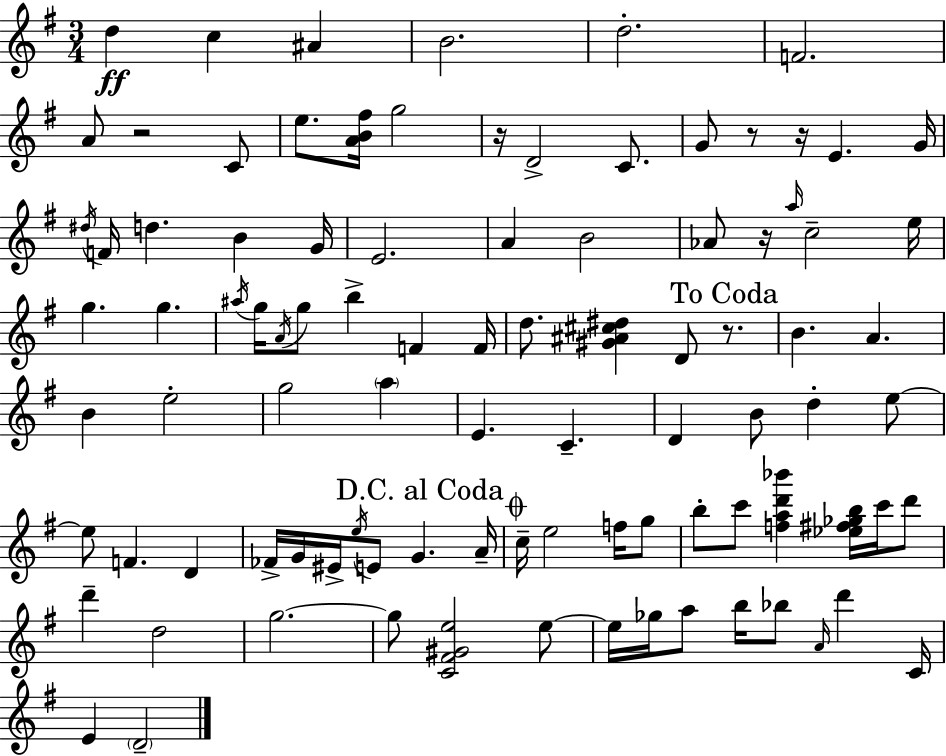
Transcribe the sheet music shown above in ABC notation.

X:1
T:
M:3/4
L:1/8
K:Em
!ff!d2 c2 ^A2 | B6 | .d6 | =F6 |
A z4 C | e3/2 [ABf]/2 g4 | z/2 !accent!D4 C3/2 | G z z/2 E3 G/2 |
{/^d/2} =F/2 =d3 B2 G/2 | E6 | A2 B4 | _A z/2 {=a/2} !tenuto!c4 e/2 |
g3 g3 | {/^a/2} g/2 {/=A/2} g !accent!b2 =F2 =F/2 | d3/2 [^G^A^c^d]2 =D z3/2 "^To Coda"| B3 A3 |
B2 .e4 | g4 a2 | E3 !tenuto!C3 | D2 B .d2 e- |
e =F3 D2 | !accent!_F/2 G/2 !accent!^E/2 {/=e/2} =E G3 !tenuto!A/2 "^D.C. al Coda"| !coda!!tenuto!c/2 e4 =f/2 g | .b c' [=fad'_b']2 [_e^f_g=b]/2 c'/2 d' |
!tenuto!d'2 d4 | g6- | g [CF^Ge]4 e- | e/2 _g/2 a b/2 _b {A/2} d'2 C/2 |
E2 !tenuto!D4 |]